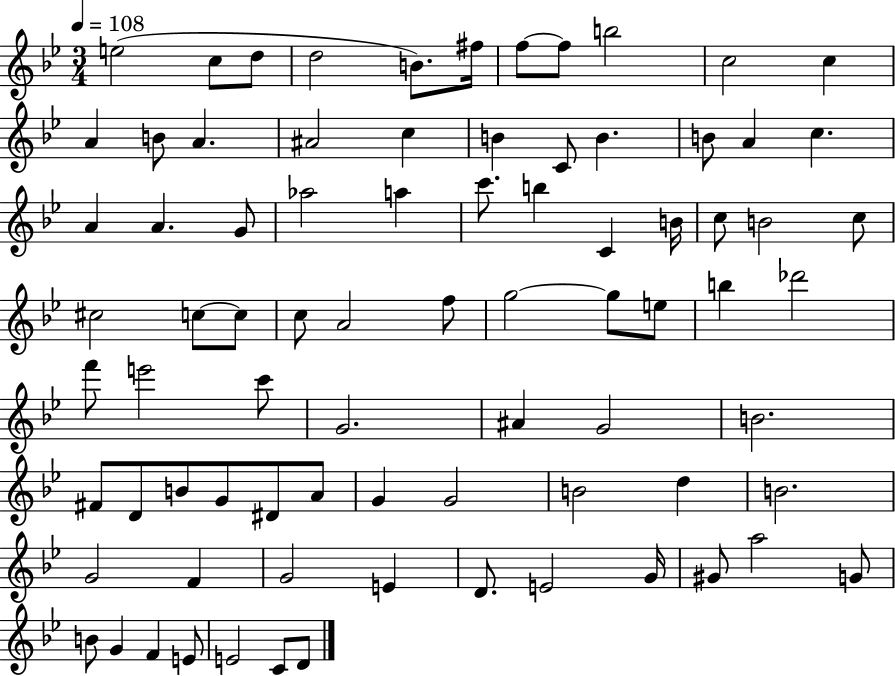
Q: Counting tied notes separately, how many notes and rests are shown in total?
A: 80